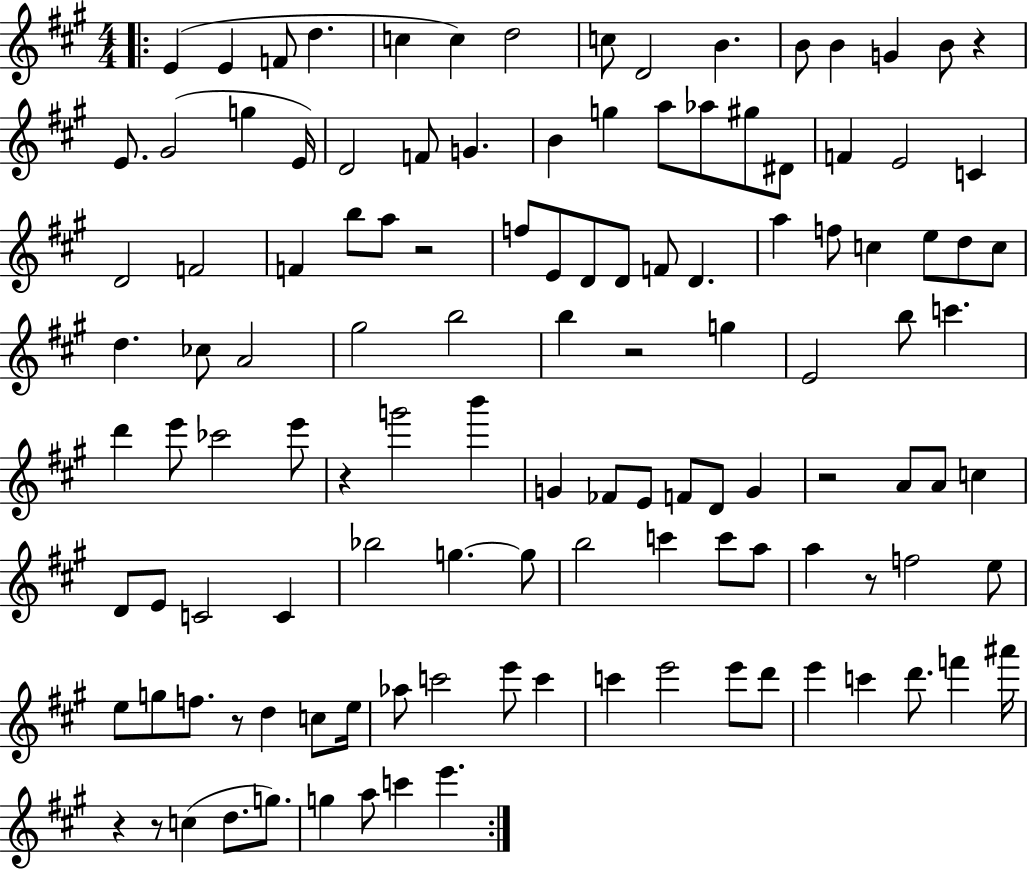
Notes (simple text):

E4/q E4/q F4/e D5/q. C5/q C5/q D5/h C5/e D4/h B4/q. B4/e B4/q G4/q B4/e R/q E4/e. G#4/h G5/q E4/s D4/h F4/e G4/q. B4/q G5/q A5/e Ab5/e G#5/e D#4/e F4/q E4/h C4/q D4/h F4/h F4/q B5/e A5/e R/h F5/e E4/e D4/e D4/e F4/e D4/q. A5/q F5/e C5/q E5/e D5/e C5/e D5/q. Cb5/e A4/h G#5/h B5/h B5/q R/h G5/q E4/h B5/e C6/q. D6/q E6/e Cb6/h E6/e R/q G6/h B6/q G4/q Fb4/e E4/e F4/e D4/e G4/q R/h A4/e A4/e C5/q D4/e E4/e C4/h C4/q Bb5/h G5/q. G5/e B5/h C6/q C6/e A5/e A5/q R/e F5/h E5/e E5/e G5/e F5/e. R/e D5/q C5/e E5/s Ab5/e C6/h E6/e C6/q C6/q E6/h E6/e D6/e E6/q C6/q D6/e. F6/q A#6/s R/q R/e C5/q D5/e. G5/e. G5/q A5/e C6/q E6/q.